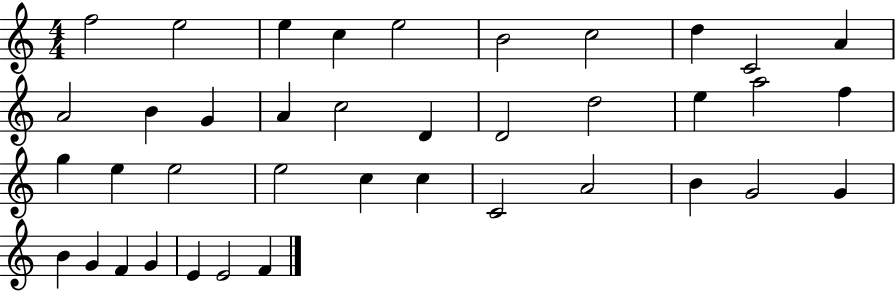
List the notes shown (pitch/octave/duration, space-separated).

F5/h E5/h E5/q C5/q E5/h B4/h C5/h D5/q C4/h A4/q A4/h B4/q G4/q A4/q C5/h D4/q D4/h D5/h E5/q A5/h F5/q G5/q E5/q E5/h E5/h C5/q C5/q C4/h A4/h B4/q G4/h G4/q B4/q G4/q F4/q G4/q E4/q E4/h F4/q